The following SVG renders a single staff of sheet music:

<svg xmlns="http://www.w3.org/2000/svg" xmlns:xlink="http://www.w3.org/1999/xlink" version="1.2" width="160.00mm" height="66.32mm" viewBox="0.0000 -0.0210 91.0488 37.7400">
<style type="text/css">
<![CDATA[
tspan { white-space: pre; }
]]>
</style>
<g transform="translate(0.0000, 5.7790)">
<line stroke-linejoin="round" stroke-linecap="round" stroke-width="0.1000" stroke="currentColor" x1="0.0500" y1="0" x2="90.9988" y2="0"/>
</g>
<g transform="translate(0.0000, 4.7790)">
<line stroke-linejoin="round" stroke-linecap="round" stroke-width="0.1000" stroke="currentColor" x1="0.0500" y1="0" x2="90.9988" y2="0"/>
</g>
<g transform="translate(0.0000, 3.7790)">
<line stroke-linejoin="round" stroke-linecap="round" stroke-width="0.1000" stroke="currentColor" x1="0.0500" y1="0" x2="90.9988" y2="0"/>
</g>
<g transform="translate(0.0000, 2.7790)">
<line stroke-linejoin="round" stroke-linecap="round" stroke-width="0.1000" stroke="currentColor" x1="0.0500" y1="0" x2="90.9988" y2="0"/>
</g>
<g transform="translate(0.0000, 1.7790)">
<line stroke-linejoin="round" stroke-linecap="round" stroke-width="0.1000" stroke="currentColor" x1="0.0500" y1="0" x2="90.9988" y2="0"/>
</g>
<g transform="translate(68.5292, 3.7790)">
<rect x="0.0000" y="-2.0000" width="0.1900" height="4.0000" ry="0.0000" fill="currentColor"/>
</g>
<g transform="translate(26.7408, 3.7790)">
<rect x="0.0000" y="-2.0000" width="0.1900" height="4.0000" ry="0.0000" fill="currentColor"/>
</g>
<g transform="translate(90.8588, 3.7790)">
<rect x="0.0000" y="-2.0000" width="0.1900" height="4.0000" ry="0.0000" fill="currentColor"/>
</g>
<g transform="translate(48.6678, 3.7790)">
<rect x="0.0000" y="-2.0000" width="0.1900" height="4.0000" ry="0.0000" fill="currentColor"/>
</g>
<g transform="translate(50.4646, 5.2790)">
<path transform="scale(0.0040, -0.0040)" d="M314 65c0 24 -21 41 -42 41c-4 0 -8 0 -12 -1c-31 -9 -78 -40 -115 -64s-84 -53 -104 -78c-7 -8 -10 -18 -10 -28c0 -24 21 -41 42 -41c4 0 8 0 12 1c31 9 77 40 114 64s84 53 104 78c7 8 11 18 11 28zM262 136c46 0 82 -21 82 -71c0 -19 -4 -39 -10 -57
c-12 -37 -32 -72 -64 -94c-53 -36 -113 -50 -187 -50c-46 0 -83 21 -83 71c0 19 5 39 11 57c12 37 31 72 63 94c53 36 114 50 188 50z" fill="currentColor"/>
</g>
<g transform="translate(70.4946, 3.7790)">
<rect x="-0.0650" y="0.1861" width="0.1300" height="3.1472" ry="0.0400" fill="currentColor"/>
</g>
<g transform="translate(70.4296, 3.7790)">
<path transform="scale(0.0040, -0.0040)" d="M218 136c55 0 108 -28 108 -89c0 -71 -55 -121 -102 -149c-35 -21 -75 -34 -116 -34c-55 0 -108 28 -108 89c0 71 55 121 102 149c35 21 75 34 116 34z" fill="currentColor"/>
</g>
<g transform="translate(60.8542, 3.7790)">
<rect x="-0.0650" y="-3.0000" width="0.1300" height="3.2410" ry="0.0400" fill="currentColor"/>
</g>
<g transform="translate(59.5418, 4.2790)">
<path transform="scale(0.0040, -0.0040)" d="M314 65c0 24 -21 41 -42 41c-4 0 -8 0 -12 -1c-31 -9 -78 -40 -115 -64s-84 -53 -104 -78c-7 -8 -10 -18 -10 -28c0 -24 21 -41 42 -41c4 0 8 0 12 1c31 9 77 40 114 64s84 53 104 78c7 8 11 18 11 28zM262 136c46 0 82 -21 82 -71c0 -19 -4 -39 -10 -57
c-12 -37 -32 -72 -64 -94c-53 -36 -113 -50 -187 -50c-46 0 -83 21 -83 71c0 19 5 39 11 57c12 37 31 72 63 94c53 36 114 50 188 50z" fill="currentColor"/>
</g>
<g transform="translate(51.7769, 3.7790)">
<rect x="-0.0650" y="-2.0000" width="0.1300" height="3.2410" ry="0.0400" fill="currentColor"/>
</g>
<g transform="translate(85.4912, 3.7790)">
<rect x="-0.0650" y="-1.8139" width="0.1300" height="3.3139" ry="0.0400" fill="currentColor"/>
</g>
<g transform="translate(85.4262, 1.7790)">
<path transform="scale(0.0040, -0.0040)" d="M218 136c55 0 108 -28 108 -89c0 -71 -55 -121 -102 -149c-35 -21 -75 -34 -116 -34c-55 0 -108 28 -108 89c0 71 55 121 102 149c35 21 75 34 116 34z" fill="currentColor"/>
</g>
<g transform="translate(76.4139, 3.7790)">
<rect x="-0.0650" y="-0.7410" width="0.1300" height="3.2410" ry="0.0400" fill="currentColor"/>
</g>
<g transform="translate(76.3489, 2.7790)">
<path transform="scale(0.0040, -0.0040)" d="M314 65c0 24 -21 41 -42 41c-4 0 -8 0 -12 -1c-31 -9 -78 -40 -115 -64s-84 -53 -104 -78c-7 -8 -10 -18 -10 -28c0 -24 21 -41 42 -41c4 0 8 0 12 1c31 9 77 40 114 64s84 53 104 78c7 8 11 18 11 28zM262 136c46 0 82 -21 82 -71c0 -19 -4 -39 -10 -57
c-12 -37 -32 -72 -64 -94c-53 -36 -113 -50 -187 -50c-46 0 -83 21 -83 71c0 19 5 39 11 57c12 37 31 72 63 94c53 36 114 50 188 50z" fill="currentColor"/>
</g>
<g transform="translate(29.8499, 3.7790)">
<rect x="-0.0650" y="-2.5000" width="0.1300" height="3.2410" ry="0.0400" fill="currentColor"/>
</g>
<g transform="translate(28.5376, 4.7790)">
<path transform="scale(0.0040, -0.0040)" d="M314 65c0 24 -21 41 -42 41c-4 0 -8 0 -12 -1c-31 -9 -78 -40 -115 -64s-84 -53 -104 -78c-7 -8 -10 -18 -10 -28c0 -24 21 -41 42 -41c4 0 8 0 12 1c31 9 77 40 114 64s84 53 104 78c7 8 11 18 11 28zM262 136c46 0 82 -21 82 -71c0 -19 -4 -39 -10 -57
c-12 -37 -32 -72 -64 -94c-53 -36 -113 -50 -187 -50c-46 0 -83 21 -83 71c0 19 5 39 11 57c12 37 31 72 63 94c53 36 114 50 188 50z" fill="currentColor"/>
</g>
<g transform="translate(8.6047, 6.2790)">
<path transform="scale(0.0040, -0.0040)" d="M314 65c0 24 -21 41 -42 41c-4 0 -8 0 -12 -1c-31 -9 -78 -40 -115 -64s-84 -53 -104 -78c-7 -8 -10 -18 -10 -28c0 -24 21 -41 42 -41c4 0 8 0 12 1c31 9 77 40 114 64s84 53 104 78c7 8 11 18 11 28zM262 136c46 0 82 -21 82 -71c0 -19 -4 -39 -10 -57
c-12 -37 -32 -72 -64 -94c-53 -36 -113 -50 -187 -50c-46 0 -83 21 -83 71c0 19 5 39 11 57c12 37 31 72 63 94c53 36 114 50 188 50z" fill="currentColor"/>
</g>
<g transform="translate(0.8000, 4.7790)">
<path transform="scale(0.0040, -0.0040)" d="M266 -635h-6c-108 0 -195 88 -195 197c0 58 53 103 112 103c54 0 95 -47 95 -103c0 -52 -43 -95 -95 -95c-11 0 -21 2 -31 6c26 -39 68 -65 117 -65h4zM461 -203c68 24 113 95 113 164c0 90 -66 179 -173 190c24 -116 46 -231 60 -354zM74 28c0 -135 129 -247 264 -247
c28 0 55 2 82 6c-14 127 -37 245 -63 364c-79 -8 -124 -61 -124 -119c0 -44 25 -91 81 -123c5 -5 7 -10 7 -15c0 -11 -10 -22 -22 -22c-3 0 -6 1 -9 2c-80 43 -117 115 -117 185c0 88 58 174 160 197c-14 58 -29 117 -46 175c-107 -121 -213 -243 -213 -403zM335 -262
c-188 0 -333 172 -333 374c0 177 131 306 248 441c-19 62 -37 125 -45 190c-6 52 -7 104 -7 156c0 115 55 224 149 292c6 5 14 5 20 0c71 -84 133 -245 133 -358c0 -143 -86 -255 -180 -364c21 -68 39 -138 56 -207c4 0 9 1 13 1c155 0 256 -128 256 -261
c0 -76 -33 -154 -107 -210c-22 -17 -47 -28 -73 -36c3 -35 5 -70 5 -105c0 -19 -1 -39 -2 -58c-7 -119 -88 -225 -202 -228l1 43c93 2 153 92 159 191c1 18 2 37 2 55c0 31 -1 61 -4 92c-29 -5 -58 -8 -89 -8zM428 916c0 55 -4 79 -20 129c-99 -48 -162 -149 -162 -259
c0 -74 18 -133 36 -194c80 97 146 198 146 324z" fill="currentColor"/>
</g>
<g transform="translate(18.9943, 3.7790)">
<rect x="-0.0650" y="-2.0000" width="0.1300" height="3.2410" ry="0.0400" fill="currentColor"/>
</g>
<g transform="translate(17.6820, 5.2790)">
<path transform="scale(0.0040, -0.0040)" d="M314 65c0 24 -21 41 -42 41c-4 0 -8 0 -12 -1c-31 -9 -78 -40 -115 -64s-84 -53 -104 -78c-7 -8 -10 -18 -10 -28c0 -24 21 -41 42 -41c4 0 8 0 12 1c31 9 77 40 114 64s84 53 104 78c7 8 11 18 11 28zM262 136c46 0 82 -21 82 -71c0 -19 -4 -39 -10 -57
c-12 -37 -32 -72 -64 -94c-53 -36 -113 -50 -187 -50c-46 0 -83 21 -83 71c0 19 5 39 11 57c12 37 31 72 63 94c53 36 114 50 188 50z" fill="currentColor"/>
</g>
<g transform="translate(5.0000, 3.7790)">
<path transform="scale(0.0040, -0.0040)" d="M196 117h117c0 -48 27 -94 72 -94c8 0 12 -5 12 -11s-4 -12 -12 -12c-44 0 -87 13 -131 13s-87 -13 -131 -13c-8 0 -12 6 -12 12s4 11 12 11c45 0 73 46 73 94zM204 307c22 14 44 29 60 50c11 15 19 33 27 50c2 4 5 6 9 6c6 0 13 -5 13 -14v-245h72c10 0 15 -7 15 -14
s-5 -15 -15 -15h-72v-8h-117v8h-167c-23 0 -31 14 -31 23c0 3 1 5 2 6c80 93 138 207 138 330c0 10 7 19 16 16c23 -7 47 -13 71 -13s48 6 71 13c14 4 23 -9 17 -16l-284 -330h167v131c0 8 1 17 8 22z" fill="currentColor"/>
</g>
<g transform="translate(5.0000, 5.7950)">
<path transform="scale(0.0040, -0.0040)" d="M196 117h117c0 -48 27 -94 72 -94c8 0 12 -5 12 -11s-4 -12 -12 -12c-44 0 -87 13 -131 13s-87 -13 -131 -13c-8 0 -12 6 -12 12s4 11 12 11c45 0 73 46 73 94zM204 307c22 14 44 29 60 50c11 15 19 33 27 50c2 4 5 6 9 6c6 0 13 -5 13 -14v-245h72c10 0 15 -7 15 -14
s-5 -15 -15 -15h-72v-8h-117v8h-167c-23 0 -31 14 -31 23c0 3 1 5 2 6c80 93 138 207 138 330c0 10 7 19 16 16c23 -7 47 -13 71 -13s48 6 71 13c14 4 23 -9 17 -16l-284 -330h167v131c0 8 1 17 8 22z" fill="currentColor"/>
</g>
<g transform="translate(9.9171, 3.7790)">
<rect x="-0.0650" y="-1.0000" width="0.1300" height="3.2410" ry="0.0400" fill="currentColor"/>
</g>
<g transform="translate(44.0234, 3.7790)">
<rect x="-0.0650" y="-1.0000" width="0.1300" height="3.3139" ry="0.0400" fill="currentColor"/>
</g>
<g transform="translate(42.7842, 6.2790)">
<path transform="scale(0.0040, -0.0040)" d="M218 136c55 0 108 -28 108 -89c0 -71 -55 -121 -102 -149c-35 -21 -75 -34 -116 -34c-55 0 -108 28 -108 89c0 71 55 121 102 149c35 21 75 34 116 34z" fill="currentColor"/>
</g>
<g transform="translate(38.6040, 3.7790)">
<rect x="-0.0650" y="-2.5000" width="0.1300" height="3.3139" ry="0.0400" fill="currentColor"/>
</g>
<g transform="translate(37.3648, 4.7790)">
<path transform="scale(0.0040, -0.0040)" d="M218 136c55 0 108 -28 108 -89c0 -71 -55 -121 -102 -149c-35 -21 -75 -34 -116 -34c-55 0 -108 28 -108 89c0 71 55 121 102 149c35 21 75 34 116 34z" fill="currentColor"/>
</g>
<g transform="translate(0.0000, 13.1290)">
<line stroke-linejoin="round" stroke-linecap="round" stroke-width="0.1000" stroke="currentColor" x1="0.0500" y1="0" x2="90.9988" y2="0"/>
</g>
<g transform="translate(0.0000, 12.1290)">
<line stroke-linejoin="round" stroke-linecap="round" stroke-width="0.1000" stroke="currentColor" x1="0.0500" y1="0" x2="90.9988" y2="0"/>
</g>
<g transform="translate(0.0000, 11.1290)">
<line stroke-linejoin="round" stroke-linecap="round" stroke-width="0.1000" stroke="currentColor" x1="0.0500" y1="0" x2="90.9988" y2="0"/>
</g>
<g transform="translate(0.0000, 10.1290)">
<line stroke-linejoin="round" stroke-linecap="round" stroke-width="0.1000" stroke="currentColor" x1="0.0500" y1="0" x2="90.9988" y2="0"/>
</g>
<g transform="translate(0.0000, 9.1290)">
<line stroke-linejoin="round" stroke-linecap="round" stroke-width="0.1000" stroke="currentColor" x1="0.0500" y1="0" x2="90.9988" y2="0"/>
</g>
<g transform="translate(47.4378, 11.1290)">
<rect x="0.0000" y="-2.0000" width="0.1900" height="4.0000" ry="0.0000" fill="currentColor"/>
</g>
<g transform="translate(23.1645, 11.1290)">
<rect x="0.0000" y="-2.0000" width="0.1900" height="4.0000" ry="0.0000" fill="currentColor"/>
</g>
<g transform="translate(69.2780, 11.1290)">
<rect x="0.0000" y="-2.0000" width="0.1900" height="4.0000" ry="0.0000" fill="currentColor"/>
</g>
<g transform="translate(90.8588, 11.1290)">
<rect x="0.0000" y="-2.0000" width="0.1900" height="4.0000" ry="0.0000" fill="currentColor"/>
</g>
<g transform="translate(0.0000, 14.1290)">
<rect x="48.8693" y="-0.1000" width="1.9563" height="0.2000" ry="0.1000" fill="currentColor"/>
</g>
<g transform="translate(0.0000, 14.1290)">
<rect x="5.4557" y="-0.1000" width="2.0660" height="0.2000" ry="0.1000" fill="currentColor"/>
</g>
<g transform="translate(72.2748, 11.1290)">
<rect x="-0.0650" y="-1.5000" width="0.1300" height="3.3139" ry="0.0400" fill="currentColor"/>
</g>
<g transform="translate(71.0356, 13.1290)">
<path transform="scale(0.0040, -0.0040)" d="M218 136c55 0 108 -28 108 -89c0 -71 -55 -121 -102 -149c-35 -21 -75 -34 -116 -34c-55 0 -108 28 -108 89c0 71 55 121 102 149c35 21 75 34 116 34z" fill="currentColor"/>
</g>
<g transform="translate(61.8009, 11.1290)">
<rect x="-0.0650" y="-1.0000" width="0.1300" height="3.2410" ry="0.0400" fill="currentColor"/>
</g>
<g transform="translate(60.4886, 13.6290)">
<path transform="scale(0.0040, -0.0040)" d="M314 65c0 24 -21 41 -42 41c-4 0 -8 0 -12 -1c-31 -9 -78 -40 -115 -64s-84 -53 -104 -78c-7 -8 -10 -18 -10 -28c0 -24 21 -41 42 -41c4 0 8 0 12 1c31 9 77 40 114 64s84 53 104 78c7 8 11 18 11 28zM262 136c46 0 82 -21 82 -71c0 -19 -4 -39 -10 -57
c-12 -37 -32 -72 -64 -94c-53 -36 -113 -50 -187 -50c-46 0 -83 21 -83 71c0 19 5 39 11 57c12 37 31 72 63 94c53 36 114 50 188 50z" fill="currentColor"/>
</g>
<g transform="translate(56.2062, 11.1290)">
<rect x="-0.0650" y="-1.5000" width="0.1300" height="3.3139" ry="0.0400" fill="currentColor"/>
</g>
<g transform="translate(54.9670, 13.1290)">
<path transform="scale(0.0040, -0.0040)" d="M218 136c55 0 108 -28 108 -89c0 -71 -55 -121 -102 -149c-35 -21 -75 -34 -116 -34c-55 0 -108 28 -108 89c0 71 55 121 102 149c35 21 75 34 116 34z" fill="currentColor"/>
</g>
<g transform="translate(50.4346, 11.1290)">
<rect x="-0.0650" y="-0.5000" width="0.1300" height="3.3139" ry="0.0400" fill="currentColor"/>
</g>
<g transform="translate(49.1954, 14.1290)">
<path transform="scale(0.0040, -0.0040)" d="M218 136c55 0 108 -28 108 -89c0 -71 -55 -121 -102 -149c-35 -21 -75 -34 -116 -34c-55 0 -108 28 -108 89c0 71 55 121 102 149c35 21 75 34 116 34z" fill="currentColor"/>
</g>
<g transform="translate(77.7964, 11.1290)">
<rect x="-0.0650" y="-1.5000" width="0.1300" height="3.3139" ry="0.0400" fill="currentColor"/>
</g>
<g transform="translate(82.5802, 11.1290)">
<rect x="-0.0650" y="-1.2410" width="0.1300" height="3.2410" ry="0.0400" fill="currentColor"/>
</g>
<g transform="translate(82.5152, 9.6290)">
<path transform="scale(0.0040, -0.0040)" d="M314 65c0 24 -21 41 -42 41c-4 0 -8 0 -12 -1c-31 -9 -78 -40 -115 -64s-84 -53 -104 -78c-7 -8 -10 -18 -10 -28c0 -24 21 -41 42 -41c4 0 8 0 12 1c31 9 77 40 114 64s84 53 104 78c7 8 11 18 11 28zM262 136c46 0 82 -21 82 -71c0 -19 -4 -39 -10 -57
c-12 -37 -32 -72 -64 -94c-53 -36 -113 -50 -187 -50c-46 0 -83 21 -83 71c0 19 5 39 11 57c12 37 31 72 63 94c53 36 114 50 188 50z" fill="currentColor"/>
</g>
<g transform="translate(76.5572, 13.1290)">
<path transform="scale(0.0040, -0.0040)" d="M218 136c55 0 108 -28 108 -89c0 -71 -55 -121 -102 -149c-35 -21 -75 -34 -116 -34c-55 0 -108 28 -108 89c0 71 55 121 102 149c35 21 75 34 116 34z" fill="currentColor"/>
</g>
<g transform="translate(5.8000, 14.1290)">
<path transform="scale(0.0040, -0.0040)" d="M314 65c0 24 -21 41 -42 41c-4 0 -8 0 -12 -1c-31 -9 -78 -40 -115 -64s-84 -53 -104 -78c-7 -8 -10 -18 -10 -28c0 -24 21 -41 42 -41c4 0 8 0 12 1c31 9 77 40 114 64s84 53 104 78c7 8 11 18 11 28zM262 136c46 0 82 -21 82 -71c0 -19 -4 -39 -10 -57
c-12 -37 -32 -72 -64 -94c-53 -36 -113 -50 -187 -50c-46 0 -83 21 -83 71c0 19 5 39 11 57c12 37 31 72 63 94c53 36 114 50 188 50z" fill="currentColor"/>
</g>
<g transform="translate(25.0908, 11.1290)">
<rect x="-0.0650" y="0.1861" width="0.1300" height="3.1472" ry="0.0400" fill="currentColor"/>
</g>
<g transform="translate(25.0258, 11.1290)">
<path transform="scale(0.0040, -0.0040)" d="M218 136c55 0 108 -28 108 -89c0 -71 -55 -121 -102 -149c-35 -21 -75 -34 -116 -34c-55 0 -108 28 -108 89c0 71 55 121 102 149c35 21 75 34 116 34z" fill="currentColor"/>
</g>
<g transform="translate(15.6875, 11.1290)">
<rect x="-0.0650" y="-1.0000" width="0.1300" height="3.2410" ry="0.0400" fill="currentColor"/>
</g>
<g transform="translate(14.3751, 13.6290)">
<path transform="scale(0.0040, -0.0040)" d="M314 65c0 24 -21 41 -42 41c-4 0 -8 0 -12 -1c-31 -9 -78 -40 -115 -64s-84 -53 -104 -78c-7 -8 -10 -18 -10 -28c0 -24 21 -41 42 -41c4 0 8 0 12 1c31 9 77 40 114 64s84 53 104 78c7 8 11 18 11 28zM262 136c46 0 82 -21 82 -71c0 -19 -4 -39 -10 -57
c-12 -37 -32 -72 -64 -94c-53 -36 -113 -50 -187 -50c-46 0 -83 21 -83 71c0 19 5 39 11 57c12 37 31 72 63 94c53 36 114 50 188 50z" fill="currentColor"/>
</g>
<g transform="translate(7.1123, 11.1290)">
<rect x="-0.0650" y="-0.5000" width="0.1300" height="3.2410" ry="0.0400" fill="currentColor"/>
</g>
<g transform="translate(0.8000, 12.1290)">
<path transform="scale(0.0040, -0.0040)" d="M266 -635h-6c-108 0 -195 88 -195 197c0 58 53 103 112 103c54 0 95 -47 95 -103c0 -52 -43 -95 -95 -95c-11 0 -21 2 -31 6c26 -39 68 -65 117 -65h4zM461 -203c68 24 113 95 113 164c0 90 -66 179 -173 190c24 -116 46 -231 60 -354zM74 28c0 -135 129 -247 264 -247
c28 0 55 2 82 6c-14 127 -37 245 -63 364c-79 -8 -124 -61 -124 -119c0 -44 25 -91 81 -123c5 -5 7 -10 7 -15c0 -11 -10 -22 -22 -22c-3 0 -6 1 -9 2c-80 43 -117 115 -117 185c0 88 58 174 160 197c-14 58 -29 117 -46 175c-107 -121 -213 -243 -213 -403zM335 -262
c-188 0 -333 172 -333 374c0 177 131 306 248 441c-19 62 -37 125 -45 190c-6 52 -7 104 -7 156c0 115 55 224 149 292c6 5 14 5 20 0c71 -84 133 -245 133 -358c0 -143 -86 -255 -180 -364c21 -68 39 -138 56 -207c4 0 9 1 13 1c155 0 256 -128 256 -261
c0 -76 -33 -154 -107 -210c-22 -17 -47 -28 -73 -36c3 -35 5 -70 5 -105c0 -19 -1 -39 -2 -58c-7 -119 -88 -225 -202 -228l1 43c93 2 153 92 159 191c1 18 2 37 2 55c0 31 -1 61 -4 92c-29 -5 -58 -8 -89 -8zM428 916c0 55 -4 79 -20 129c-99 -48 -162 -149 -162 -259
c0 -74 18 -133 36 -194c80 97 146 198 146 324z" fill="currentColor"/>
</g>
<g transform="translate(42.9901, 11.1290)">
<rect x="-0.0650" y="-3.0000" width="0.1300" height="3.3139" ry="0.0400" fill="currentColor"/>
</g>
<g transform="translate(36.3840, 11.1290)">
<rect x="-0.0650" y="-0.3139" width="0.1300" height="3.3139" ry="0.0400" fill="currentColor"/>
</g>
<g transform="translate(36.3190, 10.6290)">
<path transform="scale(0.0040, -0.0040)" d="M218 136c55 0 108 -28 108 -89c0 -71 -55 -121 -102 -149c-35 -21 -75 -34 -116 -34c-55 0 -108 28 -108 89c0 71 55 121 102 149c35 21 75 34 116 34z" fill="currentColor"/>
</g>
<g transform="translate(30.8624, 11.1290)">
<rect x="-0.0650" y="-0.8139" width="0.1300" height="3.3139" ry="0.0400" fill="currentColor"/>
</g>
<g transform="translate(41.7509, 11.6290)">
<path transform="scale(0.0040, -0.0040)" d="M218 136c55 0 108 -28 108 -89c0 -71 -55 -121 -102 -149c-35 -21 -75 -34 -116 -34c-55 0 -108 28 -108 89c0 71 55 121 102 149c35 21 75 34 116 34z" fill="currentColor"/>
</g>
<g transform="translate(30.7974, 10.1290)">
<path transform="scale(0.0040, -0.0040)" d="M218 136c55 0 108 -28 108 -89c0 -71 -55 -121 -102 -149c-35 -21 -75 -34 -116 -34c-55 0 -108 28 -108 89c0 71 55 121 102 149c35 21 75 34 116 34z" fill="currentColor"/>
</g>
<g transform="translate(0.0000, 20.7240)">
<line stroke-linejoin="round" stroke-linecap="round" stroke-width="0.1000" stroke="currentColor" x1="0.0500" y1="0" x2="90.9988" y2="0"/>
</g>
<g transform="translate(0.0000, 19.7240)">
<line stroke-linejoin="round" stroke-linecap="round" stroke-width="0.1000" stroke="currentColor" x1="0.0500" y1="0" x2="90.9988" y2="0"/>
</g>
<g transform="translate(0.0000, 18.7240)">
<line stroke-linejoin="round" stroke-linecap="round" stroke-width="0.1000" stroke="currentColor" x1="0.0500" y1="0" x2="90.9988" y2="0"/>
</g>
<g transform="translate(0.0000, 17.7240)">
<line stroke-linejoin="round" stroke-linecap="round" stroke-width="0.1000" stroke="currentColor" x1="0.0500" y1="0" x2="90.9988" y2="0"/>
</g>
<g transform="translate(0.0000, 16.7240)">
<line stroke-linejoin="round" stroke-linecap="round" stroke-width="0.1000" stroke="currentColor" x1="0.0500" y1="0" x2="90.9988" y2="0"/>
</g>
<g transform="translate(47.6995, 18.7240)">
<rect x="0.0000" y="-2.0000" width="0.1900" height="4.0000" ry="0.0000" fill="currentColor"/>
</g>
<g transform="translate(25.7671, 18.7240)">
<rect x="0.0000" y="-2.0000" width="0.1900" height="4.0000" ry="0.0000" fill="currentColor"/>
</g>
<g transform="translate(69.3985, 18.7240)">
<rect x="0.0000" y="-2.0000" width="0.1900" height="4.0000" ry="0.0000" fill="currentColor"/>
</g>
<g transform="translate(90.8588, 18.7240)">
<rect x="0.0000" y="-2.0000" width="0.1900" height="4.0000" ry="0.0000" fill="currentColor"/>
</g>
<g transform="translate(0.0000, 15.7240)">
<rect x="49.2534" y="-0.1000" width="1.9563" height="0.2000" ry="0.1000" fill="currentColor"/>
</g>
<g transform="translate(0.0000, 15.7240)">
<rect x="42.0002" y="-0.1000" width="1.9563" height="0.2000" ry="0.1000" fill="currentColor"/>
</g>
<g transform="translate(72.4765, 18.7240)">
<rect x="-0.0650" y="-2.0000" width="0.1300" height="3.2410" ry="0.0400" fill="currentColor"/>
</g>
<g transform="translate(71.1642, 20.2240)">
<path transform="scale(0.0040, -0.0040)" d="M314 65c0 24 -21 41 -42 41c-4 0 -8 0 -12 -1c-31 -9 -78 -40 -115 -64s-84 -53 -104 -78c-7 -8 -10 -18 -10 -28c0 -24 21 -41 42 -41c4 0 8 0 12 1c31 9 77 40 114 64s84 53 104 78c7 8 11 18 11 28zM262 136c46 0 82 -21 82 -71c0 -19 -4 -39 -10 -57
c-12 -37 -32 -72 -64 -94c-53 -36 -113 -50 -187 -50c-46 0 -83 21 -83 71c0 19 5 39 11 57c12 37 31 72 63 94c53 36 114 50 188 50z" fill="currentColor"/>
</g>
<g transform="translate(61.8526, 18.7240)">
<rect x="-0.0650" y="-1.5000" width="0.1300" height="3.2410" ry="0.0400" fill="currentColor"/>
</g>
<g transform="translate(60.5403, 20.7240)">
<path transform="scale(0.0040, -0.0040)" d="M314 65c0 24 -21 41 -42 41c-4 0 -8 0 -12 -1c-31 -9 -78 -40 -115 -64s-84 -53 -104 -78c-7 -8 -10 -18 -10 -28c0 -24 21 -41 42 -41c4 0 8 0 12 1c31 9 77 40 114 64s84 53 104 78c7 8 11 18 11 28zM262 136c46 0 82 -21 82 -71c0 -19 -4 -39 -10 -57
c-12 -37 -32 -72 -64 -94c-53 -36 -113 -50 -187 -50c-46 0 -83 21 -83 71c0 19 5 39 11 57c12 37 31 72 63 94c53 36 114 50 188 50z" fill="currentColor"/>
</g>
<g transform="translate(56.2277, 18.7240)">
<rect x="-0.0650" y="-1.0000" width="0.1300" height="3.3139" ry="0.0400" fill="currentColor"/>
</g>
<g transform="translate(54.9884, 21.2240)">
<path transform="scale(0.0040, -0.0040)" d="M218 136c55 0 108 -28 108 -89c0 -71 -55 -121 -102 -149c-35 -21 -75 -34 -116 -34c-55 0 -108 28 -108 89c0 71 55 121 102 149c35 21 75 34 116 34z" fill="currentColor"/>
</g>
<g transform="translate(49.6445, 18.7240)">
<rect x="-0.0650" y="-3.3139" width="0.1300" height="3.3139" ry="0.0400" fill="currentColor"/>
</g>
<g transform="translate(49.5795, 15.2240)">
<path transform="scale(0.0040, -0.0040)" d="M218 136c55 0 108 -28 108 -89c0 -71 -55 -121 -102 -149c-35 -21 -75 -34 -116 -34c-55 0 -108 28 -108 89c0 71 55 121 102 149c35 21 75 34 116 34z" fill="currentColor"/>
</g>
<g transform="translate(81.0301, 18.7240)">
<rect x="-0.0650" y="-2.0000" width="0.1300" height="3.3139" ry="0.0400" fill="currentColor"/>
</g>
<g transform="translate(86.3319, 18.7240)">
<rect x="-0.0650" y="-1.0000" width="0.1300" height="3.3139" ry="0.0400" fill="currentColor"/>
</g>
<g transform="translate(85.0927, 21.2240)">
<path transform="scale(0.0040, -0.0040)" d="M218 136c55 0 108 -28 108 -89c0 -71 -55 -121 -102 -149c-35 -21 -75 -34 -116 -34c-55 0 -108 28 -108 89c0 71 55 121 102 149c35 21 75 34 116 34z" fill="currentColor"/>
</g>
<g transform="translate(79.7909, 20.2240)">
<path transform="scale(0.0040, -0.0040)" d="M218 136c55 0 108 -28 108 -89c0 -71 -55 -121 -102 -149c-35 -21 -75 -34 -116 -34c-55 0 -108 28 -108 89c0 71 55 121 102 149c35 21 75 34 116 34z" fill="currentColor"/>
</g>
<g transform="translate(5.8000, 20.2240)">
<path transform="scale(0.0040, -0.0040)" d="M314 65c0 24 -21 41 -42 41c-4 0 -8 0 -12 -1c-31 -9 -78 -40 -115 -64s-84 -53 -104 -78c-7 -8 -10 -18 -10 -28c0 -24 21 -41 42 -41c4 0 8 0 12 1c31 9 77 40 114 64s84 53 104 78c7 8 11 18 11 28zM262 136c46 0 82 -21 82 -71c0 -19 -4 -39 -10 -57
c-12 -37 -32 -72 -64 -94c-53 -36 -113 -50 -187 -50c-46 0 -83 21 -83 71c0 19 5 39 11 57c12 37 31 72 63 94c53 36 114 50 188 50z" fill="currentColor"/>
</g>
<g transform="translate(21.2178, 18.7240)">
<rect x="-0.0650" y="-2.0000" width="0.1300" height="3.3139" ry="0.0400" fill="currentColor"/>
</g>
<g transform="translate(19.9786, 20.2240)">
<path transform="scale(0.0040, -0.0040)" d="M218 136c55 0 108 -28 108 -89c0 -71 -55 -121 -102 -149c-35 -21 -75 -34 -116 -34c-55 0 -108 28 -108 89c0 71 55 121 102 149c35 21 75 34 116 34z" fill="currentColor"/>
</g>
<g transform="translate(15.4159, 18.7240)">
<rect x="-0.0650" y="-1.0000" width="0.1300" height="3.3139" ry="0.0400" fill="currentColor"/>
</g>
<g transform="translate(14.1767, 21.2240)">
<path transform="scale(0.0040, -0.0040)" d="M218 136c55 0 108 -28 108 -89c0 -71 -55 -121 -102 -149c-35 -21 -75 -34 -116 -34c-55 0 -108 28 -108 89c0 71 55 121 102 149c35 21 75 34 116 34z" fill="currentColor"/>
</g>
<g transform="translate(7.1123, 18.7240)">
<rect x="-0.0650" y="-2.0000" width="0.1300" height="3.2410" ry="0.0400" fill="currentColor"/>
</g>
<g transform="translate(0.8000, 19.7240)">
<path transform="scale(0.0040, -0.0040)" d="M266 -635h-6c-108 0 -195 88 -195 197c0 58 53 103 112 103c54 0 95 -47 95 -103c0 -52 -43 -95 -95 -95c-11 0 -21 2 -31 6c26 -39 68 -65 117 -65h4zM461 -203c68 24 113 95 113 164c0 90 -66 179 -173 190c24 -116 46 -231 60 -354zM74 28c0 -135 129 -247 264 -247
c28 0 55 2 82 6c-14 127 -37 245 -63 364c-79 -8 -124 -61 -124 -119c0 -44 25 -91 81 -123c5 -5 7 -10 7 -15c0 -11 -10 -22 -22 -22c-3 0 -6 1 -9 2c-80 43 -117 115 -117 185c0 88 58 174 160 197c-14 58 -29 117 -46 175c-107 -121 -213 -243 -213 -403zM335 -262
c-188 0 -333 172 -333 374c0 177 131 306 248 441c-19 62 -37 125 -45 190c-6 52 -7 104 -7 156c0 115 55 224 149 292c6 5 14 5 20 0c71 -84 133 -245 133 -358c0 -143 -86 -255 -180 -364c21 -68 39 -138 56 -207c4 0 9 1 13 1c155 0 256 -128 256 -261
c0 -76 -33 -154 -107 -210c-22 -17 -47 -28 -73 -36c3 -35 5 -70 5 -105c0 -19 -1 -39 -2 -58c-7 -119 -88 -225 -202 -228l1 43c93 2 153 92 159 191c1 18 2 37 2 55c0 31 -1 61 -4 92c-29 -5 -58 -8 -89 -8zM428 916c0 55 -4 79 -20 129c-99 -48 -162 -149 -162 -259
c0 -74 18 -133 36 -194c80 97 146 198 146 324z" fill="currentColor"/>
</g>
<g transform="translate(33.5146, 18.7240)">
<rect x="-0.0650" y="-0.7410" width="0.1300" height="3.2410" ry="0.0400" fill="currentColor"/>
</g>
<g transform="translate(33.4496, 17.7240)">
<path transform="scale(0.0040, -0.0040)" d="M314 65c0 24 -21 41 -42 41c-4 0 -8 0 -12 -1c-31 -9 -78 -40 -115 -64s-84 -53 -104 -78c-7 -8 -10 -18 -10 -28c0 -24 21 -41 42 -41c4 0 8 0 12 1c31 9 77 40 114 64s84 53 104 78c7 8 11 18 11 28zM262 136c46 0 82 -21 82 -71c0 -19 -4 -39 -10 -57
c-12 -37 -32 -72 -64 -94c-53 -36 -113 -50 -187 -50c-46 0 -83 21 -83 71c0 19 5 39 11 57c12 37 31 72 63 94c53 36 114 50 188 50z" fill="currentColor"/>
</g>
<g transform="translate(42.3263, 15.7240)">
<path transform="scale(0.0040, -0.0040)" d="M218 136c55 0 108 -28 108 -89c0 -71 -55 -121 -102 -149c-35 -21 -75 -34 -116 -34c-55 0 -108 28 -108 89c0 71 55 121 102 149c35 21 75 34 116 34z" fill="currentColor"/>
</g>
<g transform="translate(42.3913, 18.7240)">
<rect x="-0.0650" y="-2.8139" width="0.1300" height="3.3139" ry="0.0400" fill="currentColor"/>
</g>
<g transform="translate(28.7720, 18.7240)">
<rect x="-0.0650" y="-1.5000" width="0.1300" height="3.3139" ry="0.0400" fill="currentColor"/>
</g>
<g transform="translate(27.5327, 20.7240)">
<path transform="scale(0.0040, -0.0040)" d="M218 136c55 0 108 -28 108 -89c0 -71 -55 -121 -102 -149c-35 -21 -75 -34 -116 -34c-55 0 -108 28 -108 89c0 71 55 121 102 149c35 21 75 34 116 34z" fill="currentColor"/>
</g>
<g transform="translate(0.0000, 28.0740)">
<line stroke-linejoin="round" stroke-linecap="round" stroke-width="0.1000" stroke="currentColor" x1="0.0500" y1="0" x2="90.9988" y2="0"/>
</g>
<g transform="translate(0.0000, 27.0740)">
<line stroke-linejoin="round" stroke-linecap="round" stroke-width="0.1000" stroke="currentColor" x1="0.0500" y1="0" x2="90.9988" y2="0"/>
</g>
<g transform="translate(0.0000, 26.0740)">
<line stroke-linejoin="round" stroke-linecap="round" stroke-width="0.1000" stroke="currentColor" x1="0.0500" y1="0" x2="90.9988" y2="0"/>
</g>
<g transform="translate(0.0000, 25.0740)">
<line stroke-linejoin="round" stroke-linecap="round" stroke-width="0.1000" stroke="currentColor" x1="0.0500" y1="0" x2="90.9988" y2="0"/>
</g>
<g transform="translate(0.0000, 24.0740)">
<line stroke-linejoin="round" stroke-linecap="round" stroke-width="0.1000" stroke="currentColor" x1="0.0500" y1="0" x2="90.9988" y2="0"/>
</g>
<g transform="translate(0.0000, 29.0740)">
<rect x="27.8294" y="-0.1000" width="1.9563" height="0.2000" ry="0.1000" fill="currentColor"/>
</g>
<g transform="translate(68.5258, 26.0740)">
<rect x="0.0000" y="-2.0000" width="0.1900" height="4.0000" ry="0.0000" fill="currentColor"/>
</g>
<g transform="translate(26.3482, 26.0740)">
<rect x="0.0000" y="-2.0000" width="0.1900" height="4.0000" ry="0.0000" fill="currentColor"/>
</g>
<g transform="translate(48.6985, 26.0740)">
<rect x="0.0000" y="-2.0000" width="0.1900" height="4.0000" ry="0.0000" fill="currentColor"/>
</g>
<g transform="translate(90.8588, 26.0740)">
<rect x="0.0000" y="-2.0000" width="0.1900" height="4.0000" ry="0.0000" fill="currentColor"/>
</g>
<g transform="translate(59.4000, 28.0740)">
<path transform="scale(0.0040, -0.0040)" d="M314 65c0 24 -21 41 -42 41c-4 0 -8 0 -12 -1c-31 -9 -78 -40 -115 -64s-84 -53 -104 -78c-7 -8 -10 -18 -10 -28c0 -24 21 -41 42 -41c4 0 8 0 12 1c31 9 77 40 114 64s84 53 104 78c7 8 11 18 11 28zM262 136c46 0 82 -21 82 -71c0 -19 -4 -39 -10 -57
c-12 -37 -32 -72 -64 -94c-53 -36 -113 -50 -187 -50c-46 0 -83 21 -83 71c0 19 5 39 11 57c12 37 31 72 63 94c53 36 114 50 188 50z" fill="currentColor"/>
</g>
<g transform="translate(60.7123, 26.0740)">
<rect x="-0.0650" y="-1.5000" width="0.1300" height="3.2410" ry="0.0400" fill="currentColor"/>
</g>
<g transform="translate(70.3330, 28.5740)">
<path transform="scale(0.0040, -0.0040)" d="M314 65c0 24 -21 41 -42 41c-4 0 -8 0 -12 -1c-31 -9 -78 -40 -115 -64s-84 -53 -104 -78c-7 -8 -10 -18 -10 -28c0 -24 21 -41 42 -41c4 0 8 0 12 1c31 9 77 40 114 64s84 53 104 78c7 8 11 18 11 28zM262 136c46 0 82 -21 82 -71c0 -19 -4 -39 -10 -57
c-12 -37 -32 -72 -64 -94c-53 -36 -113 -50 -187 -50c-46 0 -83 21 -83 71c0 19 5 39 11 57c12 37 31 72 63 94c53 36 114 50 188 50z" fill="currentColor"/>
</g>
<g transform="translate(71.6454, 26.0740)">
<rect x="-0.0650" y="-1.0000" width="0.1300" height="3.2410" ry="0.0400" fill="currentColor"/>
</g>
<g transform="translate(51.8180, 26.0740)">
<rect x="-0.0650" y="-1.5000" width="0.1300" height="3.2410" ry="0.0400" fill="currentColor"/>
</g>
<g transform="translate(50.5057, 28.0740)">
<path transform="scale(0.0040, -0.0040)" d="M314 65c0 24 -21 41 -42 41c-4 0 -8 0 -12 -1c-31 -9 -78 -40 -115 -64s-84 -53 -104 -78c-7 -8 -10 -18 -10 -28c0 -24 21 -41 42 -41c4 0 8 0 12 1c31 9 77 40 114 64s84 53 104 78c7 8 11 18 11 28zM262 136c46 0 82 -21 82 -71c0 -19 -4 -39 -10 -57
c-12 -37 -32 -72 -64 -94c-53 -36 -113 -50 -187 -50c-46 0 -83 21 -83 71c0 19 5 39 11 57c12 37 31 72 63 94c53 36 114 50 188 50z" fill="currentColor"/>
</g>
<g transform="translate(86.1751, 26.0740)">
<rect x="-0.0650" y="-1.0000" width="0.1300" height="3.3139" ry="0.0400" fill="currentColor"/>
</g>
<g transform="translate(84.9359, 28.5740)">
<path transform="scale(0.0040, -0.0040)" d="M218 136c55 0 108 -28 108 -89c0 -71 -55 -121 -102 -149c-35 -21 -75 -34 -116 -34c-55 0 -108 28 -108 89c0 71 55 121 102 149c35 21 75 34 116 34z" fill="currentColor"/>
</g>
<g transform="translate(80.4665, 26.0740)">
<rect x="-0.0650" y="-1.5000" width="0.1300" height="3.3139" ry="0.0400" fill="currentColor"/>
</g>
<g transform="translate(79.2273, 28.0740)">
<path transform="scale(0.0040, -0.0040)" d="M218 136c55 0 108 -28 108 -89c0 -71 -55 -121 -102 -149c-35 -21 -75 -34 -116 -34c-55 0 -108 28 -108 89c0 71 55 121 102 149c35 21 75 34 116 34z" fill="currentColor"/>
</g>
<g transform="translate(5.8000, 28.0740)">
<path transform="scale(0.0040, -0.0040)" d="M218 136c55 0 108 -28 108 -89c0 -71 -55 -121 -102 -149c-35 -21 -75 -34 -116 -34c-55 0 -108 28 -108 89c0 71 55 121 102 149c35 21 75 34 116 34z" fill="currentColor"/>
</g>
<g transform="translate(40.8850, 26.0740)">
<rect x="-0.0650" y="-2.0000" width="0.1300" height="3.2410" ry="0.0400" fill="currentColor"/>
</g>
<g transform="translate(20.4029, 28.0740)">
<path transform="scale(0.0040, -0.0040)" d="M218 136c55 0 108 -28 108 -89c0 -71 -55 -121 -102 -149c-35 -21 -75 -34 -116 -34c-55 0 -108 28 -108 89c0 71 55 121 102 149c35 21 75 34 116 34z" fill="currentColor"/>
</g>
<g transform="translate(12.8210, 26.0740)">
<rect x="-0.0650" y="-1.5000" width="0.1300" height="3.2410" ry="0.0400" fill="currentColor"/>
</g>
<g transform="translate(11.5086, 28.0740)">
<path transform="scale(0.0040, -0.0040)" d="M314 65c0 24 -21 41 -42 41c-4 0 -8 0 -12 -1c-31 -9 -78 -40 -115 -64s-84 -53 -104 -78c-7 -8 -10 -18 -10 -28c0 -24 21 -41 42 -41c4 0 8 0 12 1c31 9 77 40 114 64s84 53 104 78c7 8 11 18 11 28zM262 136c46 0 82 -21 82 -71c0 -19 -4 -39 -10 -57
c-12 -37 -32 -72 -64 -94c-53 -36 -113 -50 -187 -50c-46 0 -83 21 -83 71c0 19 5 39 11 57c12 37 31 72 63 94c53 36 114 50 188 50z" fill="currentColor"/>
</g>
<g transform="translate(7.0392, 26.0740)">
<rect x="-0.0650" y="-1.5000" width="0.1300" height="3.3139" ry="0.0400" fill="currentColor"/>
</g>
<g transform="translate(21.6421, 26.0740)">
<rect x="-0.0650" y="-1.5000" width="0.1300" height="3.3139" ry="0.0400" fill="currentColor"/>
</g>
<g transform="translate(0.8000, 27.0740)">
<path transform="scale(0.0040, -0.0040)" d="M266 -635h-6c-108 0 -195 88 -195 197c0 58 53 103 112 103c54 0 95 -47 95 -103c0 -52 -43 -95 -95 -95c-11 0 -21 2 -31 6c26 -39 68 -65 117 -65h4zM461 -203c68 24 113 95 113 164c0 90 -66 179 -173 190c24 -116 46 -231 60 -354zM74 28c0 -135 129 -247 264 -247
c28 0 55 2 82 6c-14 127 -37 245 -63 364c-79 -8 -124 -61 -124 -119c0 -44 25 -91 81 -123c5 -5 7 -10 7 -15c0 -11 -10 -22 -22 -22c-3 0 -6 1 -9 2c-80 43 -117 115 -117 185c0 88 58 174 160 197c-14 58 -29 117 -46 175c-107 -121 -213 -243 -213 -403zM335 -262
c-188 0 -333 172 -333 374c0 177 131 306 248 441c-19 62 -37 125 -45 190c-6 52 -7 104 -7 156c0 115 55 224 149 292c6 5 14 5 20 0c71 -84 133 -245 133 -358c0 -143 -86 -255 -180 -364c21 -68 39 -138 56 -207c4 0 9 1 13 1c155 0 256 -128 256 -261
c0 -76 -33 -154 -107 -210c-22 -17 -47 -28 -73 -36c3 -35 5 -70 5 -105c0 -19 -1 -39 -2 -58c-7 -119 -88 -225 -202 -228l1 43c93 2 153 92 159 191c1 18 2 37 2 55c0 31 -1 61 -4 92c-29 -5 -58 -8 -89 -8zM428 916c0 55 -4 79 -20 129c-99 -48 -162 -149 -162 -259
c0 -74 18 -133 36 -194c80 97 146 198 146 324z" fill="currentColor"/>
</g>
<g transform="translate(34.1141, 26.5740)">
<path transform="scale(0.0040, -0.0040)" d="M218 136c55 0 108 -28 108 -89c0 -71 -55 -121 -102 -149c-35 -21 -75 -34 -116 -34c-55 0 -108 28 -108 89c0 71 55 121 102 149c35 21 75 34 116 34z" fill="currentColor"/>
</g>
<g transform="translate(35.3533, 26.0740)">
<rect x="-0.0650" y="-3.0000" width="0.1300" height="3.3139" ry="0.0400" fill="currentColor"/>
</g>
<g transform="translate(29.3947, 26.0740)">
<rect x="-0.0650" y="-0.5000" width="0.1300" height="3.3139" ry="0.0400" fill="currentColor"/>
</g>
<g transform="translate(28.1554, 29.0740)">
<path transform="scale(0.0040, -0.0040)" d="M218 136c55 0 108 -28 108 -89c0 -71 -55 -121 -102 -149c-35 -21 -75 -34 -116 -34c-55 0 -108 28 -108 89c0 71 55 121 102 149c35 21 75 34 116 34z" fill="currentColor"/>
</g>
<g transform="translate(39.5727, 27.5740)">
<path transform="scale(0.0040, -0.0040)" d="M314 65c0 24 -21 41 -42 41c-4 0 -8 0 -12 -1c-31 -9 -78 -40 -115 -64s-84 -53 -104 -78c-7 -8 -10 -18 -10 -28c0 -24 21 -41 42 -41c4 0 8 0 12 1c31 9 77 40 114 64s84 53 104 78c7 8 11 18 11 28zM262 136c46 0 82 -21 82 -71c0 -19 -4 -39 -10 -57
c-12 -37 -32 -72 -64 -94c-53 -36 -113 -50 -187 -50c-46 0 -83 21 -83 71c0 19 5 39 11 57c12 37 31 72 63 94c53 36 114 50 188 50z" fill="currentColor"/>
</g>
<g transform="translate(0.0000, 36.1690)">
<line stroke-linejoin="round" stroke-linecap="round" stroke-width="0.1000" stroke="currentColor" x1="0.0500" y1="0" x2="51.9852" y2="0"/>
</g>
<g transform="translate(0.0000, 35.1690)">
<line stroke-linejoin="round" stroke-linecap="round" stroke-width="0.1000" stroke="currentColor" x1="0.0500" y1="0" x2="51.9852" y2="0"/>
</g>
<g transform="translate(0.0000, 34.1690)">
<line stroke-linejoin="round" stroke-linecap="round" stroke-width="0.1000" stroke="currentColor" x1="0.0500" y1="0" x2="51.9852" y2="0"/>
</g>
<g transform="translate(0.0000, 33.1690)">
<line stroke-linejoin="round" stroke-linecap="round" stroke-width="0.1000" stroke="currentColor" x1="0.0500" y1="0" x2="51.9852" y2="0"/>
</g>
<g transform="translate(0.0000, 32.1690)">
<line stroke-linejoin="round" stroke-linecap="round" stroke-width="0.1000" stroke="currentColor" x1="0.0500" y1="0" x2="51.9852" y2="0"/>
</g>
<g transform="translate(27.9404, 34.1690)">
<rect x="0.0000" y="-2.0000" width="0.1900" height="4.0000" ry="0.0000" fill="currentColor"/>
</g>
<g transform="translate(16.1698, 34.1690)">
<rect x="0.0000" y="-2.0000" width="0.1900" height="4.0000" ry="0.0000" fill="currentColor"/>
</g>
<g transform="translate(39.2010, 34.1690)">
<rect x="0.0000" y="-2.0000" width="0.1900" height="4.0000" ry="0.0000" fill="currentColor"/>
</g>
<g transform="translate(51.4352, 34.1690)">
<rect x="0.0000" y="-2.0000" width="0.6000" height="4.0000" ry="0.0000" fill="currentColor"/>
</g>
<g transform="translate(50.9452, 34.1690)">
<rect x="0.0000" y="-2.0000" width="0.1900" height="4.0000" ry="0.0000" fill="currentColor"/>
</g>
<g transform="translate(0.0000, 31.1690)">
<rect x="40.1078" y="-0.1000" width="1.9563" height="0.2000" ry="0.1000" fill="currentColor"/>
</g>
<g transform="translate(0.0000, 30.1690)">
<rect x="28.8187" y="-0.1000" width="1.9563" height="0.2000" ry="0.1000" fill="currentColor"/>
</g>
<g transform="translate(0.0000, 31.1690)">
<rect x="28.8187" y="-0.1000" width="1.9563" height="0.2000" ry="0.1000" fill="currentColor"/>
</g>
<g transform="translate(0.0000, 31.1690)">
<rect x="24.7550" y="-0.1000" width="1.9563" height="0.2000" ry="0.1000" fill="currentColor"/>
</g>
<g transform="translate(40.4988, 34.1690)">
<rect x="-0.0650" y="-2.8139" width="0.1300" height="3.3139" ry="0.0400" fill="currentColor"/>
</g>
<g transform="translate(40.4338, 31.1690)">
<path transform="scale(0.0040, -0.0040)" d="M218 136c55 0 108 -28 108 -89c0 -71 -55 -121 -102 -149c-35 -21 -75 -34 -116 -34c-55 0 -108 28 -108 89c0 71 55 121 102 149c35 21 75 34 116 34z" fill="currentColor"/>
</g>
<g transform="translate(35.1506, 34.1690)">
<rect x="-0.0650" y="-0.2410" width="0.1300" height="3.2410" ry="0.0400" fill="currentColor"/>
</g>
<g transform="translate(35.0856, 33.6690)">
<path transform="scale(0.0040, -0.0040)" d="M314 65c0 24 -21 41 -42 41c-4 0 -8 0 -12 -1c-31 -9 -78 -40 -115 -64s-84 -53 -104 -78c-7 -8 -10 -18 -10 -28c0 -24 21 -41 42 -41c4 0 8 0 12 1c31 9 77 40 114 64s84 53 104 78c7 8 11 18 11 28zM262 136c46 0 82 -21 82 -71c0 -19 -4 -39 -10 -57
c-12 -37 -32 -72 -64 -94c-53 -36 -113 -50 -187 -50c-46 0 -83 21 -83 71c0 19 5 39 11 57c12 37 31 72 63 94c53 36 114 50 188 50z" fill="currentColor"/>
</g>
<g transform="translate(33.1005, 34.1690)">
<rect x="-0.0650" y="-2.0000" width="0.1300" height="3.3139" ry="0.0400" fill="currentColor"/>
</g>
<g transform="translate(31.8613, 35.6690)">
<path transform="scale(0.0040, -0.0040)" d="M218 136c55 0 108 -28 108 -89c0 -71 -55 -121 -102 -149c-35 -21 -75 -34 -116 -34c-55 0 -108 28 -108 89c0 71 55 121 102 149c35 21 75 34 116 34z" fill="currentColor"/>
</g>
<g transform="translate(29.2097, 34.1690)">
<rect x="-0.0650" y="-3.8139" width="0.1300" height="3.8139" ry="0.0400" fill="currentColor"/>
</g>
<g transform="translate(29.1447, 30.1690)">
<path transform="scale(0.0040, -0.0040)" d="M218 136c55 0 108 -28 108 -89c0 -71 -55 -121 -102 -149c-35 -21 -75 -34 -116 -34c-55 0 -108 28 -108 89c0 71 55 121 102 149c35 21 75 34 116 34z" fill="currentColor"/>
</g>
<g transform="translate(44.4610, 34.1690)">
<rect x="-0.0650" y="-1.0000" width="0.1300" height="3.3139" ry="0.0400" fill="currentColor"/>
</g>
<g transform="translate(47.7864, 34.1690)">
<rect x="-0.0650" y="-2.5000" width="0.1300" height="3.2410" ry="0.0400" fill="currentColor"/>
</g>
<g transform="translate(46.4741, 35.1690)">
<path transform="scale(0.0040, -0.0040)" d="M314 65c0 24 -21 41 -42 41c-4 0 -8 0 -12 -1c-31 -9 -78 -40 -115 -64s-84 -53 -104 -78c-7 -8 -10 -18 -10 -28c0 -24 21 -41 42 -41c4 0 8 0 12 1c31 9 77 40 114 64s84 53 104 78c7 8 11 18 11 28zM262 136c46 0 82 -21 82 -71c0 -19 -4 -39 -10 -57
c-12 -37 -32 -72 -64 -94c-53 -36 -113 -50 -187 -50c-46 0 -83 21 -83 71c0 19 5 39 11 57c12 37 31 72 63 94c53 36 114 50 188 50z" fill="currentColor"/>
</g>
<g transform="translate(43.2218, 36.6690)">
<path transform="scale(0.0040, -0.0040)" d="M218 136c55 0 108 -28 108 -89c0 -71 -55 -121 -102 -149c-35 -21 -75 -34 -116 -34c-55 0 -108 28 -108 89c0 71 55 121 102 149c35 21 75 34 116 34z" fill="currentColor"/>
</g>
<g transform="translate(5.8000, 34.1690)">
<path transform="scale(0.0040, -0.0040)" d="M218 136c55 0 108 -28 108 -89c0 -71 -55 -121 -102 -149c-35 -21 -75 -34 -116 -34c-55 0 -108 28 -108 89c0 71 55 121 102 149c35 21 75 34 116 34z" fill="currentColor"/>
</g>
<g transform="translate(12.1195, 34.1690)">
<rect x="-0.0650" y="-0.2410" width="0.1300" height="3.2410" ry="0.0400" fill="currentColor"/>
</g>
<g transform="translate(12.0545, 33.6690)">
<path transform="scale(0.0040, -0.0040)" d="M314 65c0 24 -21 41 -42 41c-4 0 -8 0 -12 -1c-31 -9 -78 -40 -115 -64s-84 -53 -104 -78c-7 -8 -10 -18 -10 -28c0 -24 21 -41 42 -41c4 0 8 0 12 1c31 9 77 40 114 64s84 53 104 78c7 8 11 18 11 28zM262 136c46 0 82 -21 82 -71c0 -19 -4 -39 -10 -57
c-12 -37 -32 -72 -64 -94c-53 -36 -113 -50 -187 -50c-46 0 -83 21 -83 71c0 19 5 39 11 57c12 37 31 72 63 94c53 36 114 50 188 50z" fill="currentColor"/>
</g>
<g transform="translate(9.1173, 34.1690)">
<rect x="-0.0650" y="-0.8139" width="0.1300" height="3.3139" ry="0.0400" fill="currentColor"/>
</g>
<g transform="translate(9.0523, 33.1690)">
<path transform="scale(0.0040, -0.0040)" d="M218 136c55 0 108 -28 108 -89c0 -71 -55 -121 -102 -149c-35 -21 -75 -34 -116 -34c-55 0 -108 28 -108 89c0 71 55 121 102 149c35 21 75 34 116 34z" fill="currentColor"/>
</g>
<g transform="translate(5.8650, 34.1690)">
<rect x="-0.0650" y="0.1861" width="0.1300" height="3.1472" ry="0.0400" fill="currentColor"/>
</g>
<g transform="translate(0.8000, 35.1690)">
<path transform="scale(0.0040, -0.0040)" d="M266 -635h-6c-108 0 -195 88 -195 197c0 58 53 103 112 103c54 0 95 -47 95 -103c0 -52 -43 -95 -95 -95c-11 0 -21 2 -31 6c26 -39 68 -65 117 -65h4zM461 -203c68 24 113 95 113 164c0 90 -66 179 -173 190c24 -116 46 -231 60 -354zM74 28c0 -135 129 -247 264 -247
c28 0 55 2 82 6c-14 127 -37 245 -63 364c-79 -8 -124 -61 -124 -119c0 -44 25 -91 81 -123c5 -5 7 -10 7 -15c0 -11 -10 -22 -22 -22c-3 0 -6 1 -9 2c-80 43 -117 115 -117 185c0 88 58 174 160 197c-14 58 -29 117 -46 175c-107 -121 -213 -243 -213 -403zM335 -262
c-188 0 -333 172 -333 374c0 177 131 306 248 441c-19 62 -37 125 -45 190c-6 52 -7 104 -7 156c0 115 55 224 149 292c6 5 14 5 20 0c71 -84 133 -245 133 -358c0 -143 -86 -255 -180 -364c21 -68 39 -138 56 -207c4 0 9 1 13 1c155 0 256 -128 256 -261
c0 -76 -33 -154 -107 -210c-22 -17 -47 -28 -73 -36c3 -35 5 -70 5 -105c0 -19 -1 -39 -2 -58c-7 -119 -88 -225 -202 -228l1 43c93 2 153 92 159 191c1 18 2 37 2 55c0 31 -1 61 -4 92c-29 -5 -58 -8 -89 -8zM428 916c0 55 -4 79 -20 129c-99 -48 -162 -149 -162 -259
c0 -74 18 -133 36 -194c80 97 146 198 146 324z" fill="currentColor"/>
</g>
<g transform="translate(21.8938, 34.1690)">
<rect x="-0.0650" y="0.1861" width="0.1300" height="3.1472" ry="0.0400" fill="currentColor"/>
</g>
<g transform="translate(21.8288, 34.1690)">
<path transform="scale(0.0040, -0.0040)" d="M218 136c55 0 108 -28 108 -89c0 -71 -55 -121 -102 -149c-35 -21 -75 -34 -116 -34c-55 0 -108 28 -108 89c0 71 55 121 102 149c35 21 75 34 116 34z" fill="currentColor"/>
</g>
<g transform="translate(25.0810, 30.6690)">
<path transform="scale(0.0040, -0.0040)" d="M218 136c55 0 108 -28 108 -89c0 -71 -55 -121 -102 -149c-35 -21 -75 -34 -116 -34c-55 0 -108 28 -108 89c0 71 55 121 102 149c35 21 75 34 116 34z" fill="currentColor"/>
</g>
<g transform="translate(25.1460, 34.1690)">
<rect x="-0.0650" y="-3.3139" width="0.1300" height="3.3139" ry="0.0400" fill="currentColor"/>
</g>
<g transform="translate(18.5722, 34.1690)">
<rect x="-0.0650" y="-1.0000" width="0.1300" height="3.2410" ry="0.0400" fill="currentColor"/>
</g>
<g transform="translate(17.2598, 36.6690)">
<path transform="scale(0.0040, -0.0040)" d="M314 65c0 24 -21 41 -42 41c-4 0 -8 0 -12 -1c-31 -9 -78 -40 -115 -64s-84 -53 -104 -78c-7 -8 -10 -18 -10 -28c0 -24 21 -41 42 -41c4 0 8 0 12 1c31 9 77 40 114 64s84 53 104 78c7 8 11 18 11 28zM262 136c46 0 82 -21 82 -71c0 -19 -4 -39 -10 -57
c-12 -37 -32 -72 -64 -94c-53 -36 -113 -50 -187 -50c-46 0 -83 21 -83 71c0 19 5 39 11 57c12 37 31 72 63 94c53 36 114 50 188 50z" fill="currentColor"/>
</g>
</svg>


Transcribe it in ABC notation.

X:1
T:
M:4/4
L:1/8
K:C
D4 F4 | G4 G2 D2 | F4 A4 | B2 d4 f2 |
C4 D4 | B2 d2 c2 A2 | C2 E2 D4 | E2 E2 e4 |
F4 D2 F2 | E2 d4 a2 | b2 D2 E4 | F4 F2 D2 |
E2 E4 E2 | C2 A2 F4 | E4 E4 | D4 E2 D2 |
B2 d2 c4 | D4 B2 b2 | c'2 F2 c4 | a2 D2 G4 |]